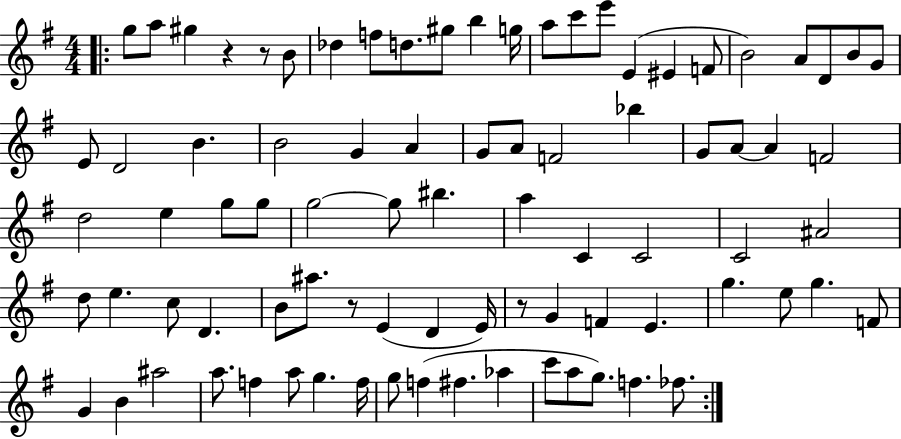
G5/e A5/e G#5/q R/q R/e B4/e Db5/q F5/e D5/e. G#5/e B5/q G5/s A5/e C6/e E6/e E4/q E#4/q F4/e B4/h A4/e D4/e B4/e G4/e E4/e D4/h B4/q. B4/h G4/q A4/q G4/e A4/e F4/h Bb5/q G4/e A4/e A4/q F4/h D5/h E5/q G5/e G5/e G5/h G5/e B#5/q. A5/q C4/q C4/h C4/h A#4/h D5/e E5/q. C5/e D4/q. B4/e A#5/e. R/e E4/q D4/q E4/s R/e G4/q F4/q E4/q. G5/q. E5/e G5/q. F4/e G4/q B4/q A#5/h A5/e. F5/q A5/e G5/q. F5/s G5/e F5/q F#5/q. Ab5/q C6/e A5/e G5/e. F5/q. Fb5/e.